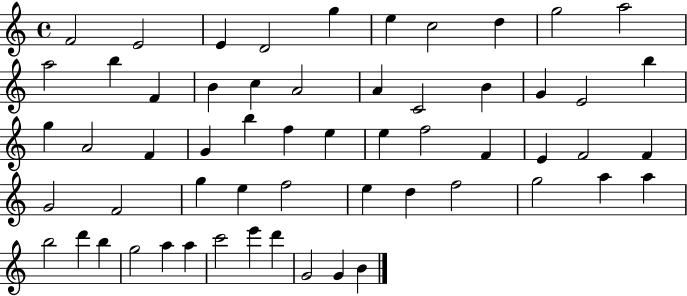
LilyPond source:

{
  \clef treble
  \time 4/4
  \defaultTimeSignature
  \key c \major
  f'2 e'2 | e'4 d'2 g''4 | e''4 c''2 d''4 | g''2 a''2 | \break a''2 b''4 f'4 | b'4 c''4 a'2 | a'4 c'2 b'4 | g'4 e'2 b''4 | \break g''4 a'2 f'4 | g'4 b''4 f''4 e''4 | e''4 f''2 f'4 | e'4 f'2 f'4 | \break g'2 f'2 | g''4 e''4 f''2 | e''4 d''4 f''2 | g''2 a''4 a''4 | \break b''2 d'''4 b''4 | g''2 a''4 a''4 | c'''2 e'''4 d'''4 | g'2 g'4 b'4 | \break \bar "|."
}